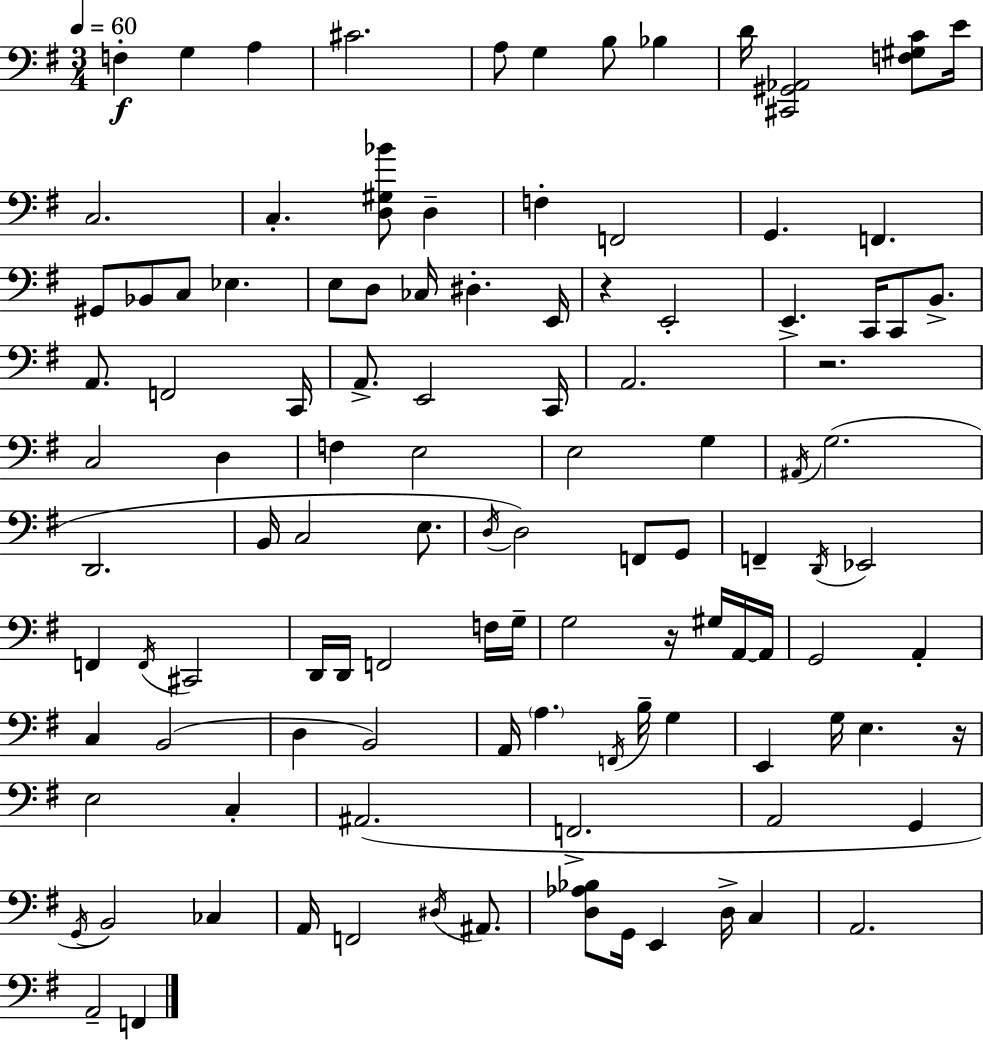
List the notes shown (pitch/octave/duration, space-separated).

F3/q G3/q A3/q C#4/h. A3/e G3/q B3/e Bb3/q D4/s [C#2,G#2,Ab2]/h [F3,G#3,C4]/e E4/s C3/h. C3/q. [D3,G#3,Bb4]/e D3/q F3/q F2/h G2/q. F2/q. G#2/e Bb2/e C3/e Eb3/q. E3/e D3/e Cb3/s D#3/q. E2/s R/q E2/h E2/q. C2/s C2/e B2/e. A2/e. F2/h C2/s A2/e. E2/h C2/s A2/h. R/h. C3/h D3/q F3/q E3/h E3/h G3/q {A#2/s} G3/h. D2/h. B2/s C3/h E3/e. {D3/s} D3/h F2/e G2/e F2/q {D2/s} Eb2/h F2/q {F2/s} C#2/h D2/s D2/s F2/h F3/s G3/s G3/h R/s G#3/s A2/s A2/s G2/h A2/q C3/q B2/h D3/q B2/h A2/s A3/q. {F2/s} B3/s G3/q E2/q G3/s E3/q. R/s E3/h C3/q A#2/h. F2/h. A2/h G2/q {G2/s} B2/h Cb3/q A2/s F2/h {D#3/s} A#2/e. [D3,Ab3,Bb3]/e G2/s E2/q D3/s C3/q A2/h. A2/h F2/q